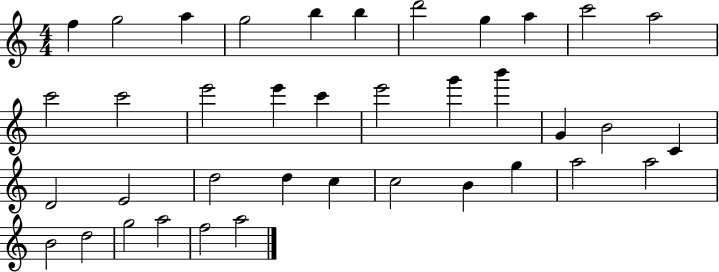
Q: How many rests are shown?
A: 0